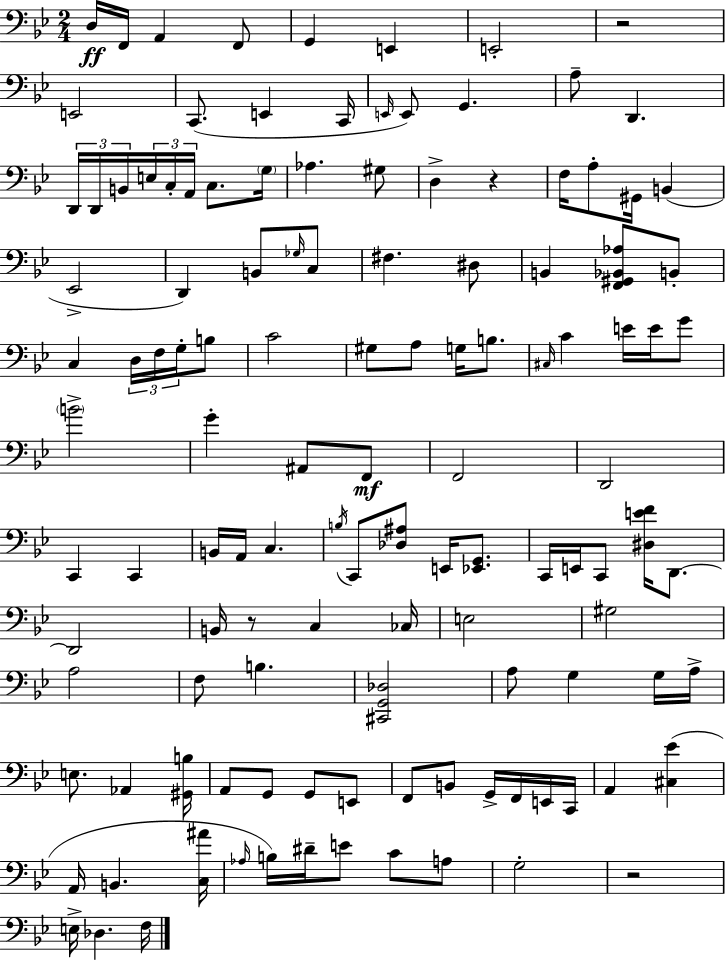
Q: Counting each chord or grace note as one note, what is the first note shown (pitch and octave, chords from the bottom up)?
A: D3